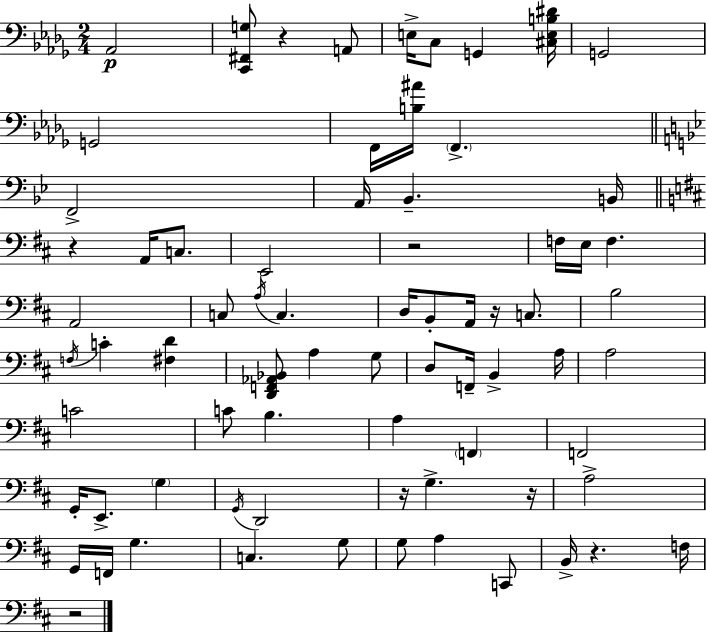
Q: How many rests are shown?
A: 8